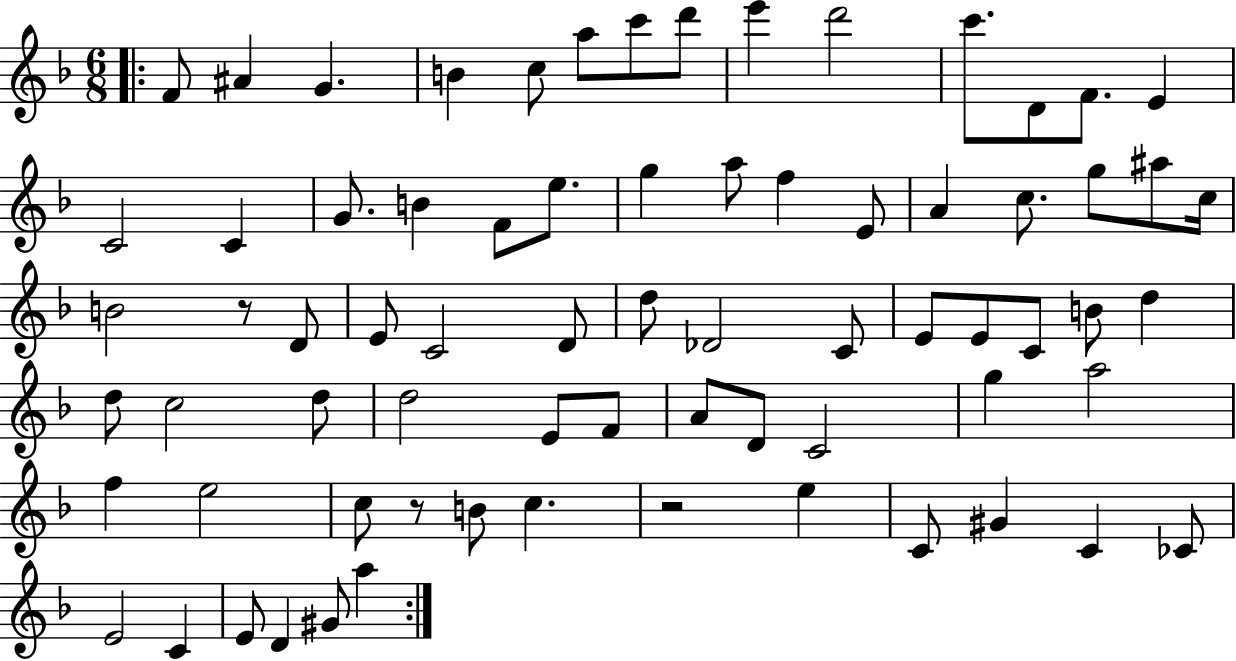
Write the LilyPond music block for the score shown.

{
  \clef treble
  \numericTimeSignature
  \time 6/8
  \key f \major
  \repeat volta 2 { \bar ".|:" f'8 ais'4 g'4. | b'4 c''8 a''8 c'''8 d'''8 | e'''4 d'''2 | c'''8. d'8 f'8. e'4 | \break c'2 c'4 | g'8. b'4 f'8 e''8. | g''4 a''8 f''4 e'8 | a'4 c''8. g''8 ais''8 c''16 | \break b'2 r8 d'8 | e'8 c'2 d'8 | d''8 des'2 c'8 | e'8 e'8 c'8 b'8 d''4 | \break d''8 c''2 d''8 | d''2 e'8 f'8 | a'8 d'8 c'2 | g''4 a''2 | \break f''4 e''2 | c''8 r8 b'8 c''4. | r2 e''4 | c'8 gis'4 c'4 ces'8 | \break e'2 c'4 | e'8 d'4 gis'8 a''4 | }
}